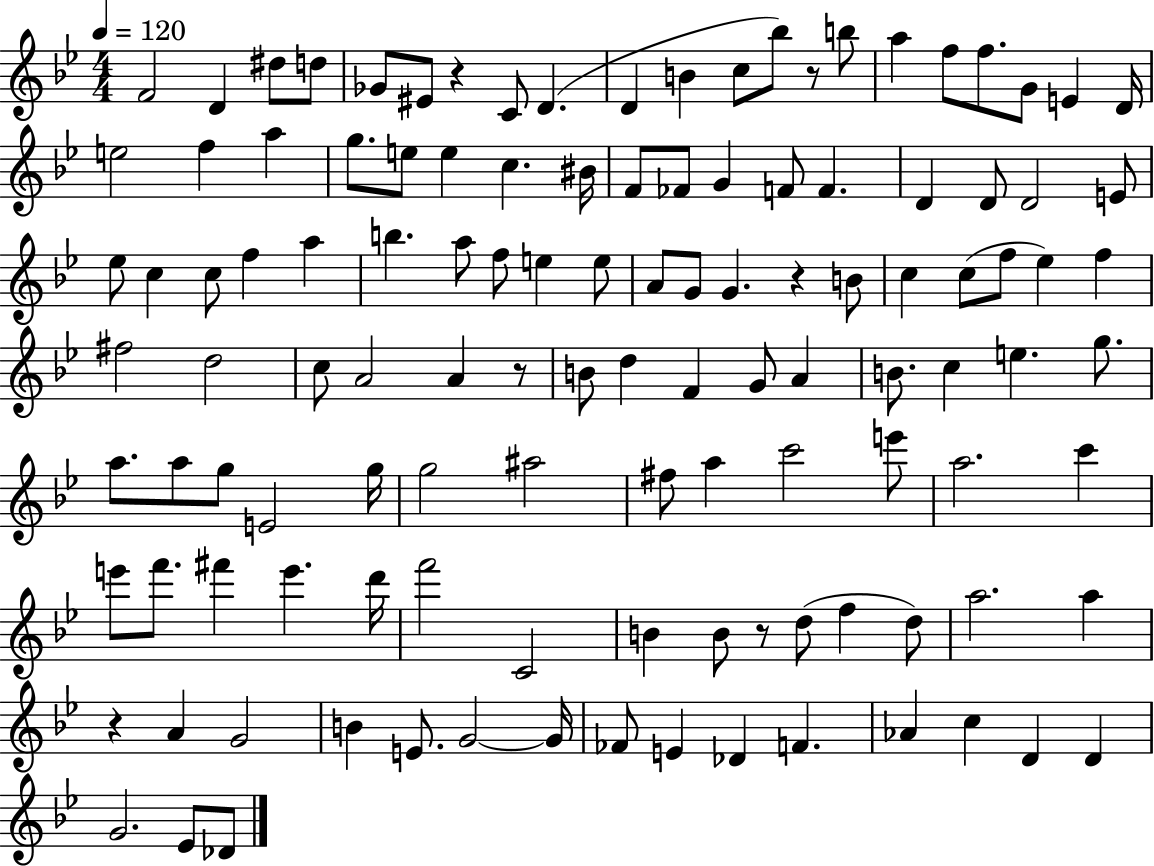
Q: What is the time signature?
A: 4/4